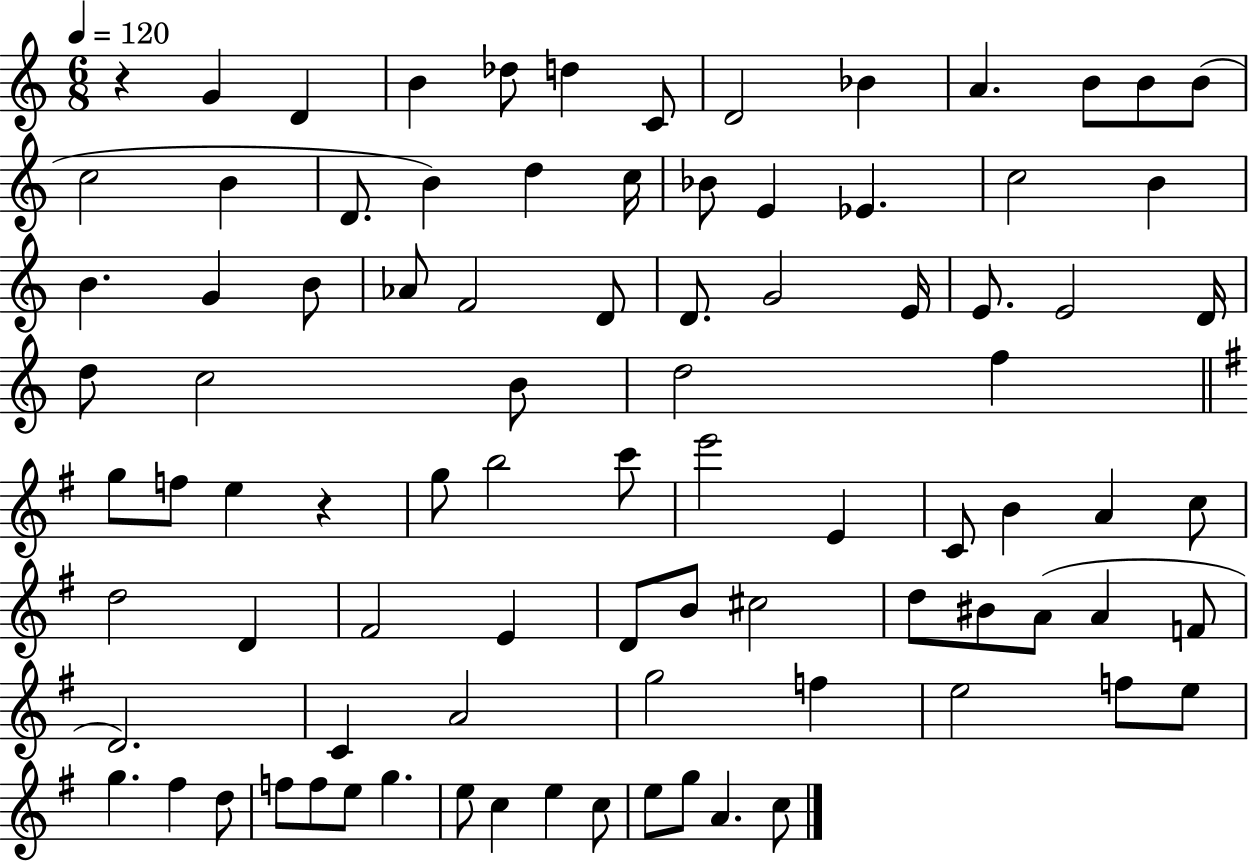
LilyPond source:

{
  \clef treble
  \numericTimeSignature
  \time 6/8
  \key c \major
  \tempo 4 = 120
  r4 g'4 d'4 | b'4 des''8 d''4 c'8 | d'2 bes'4 | a'4. b'8 b'8 b'8( | \break c''2 b'4 | d'8. b'4) d''4 c''16 | bes'8 e'4 ees'4. | c''2 b'4 | \break b'4. g'4 b'8 | aes'8 f'2 d'8 | d'8. g'2 e'16 | e'8. e'2 d'16 | \break d''8 c''2 b'8 | d''2 f''4 | \bar "||" \break \key g \major g''8 f''8 e''4 r4 | g''8 b''2 c'''8 | e'''2 e'4 | c'8 b'4 a'4 c''8 | \break d''2 d'4 | fis'2 e'4 | d'8 b'8 cis''2 | d''8 bis'8 a'8( a'4 f'8 | \break d'2.) | c'4 a'2 | g''2 f''4 | e''2 f''8 e''8 | \break g''4. fis''4 d''8 | f''8 f''8 e''8 g''4. | e''8 c''4 e''4 c''8 | e''8 g''8 a'4. c''8 | \break \bar "|."
}